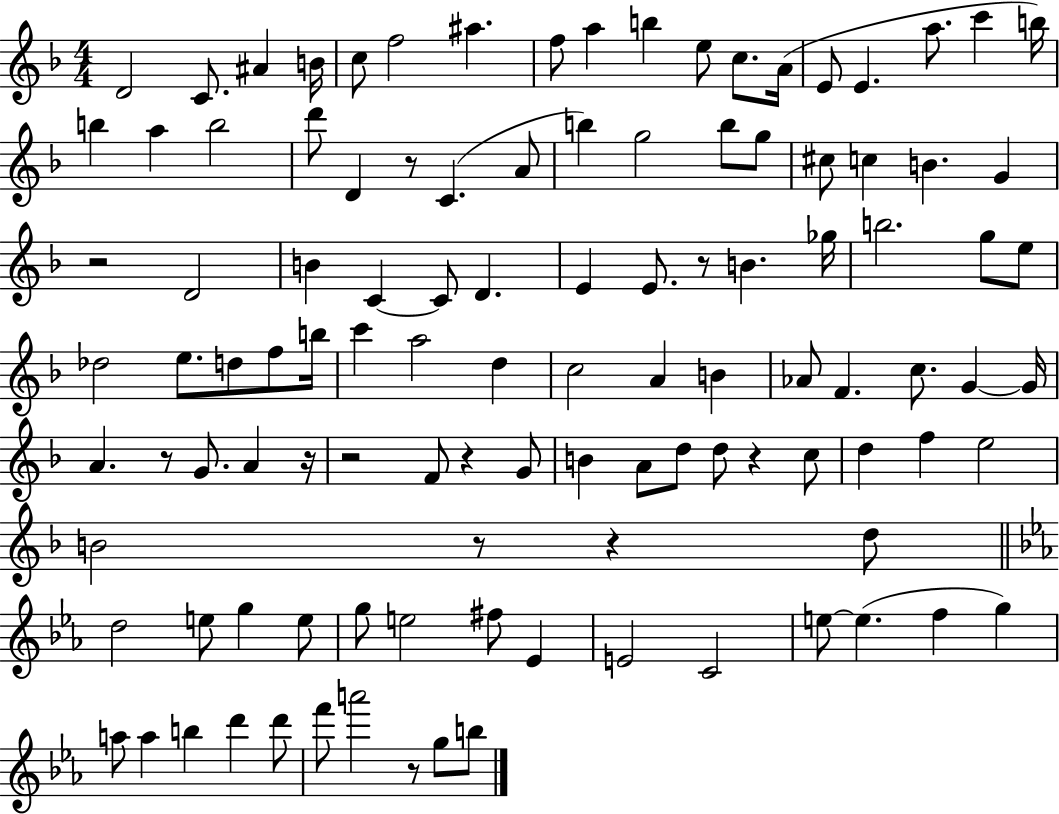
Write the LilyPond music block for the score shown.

{
  \clef treble
  \numericTimeSignature
  \time 4/4
  \key f \major
  d'2 c'8. ais'4 b'16 | c''8 f''2 ais''4. | f''8 a''4 b''4 e''8 c''8. a'16( | e'8 e'4. a''8. c'''4 b''16) | \break b''4 a''4 b''2 | d'''8 d'4 r8 c'4.( a'8 | b''4) g''2 b''8 g''8 | cis''8 c''4 b'4. g'4 | \break r2 d'2 | b'4 c'4~ c'8 d'4. | e'4 e'8. r8 b'4. ges''16 | b''2. g''8 e''8 | \break des''2 e''8. d''8 f''8 b''16 | c'''4 a''2 d''4 | c''2 a'4 b'4 | aes'8 f'4. c''8. g'4~ g'16 | \break a'4. r8 g'8. a'4 r16 | r2 f'8 r4 g'8 | b'4 a'8 d''8 d''8 r4 c''8 | d''4 f''4 e''2 | \break b'2 r8 r4 d''8 | \bar "||" \break \key ees \major d''2 e''8 g''4 e''8 | g''8 e''2 fis''8 ees'4 | e'2 c'2 | e''8~ e''4.( f''4 g''4) | \break a''8 a''4 b''4 d'''4 d'''8 | f'''8 a'''2 r8 g''8 b''8 | \bar "|."
}